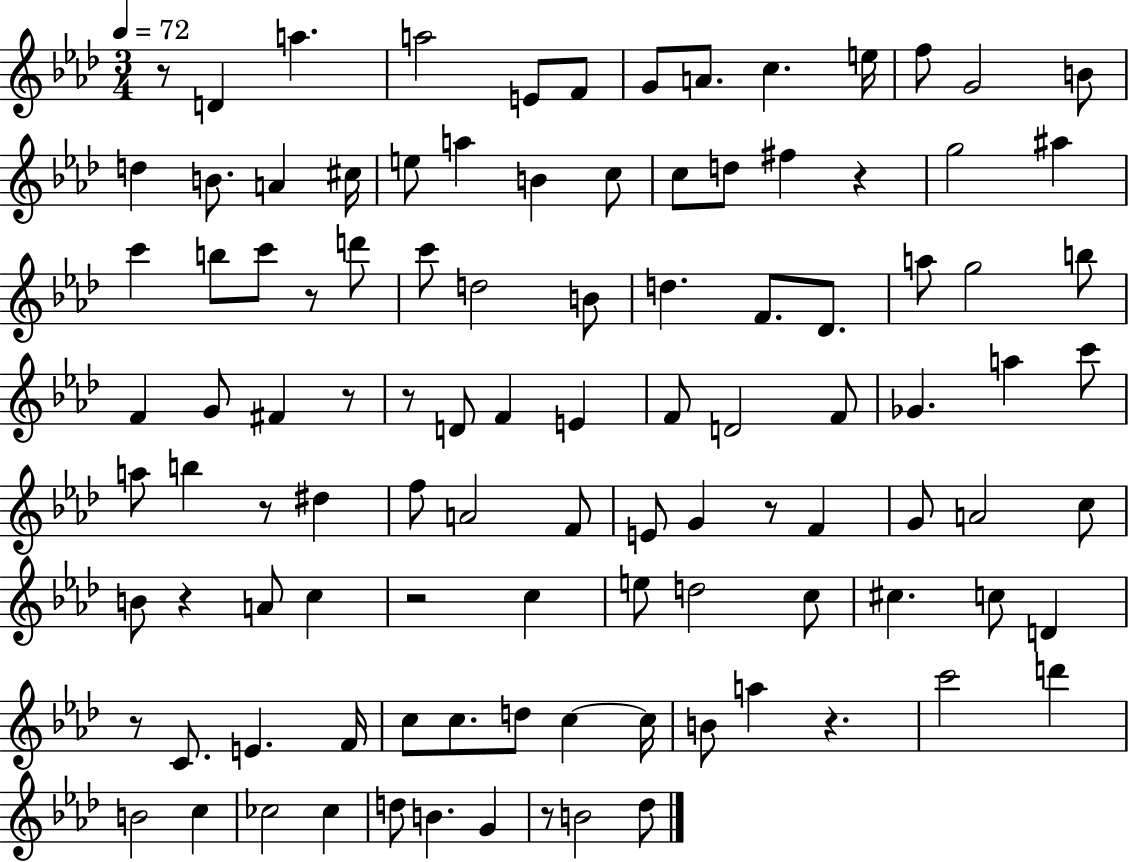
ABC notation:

X:1
T:
M:3/4
L:1/8
Q:1/4=72
K:Ab
z =D2 =a3 | =a4 =E F | G =A3/2 c3 =e/2 | f G4 =B |
=d2 =B3/2 =A2 ^c/2 | =e =a2 =B2 c | c =d ^f2 z2 | g4 ^a2 |
c'2 =b c' z =d' | c' =d4 =B | =d3 F3/2 _D3/2 | =a g4 =b |
F2 G ^F2 z | z =D F2 =E2 | F =D4 F | _G3 =a2 c' |
=a =b2 z ^d2 | f =A4 F | =E G2 z F2 | G =A4 c |
=B z2 =A c2 | z4 c2 | =e =d4 c | ^c3 =c =D2 |
z C3/2 =E3 F/2 | c c3/2 =d c2- c/2 | =B =a2 z3 | c'4 =d'2 |
=B4 c2 | _c4 _c2 | =d =B3 G2 | z =B4 d |]